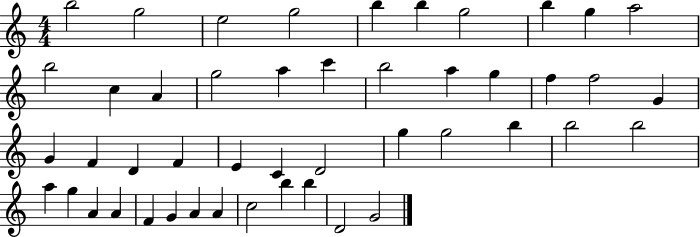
X:1
T:
M:4/4
L:1/8
K:C
b4 g4 | e4 g4 | b2 b2 g4 | b2 g2 a4 |
b4 c2 A2 | g4 a2 c'2 | b4 a2 g2 | f2 f4 G2 |
G2 F2 D2 F2 | E2 C2 D4 | g2 g4 b2 | b4 b4 |
a2 g2 A2 A2 | F2 G2 A2 A2 | c4 b2 b2 | D4 G4 |]